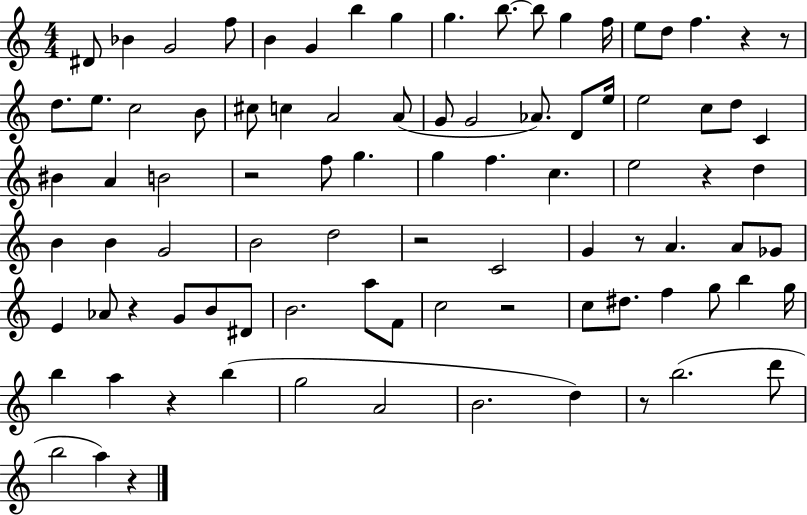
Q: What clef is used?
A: treble